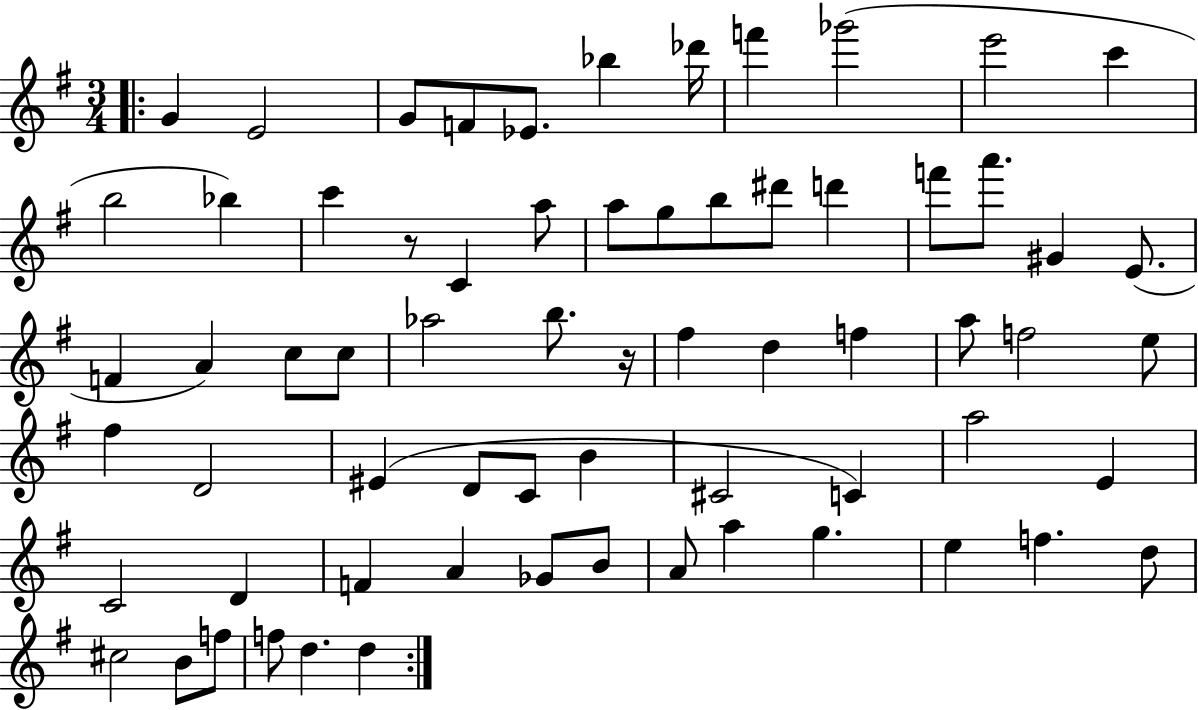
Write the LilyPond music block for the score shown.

{
  \clef treble
  \numericTimeSignature
  \time 3/4
  \key g \major
  \repeat volta 2 { \bar ".|:" g'4 e'2 | g'8 f'8 ees'8. bes''4 des'''16 | f'''4 ges'''2( | e'''2 c'''4 | \break b''2 bes''4) | c'''4 r8 c'4 a''8 | a''8 g''8 b''8 dis'''8 d'''4 | f'''8 a'''8. gis'4 e'8.( | \break f'4 a'4) c''8 c''8 | aes''2 b''8. r16 | fis''4 d''4 f''4 | a''8 f''2 e''8 | \break fis''4 d'2 | eis'4( d'8 c'8 b'4 | cis'2 c'4) | a''2 e'4 | \break c'2 d'4 | f'4 a'4 ges'8 b'8 | a'8 a''4 g''4. | e''4 f''4. d''8 | \break cis''2 b'8 f''8 | f''8 d''4. d''4 | }
}